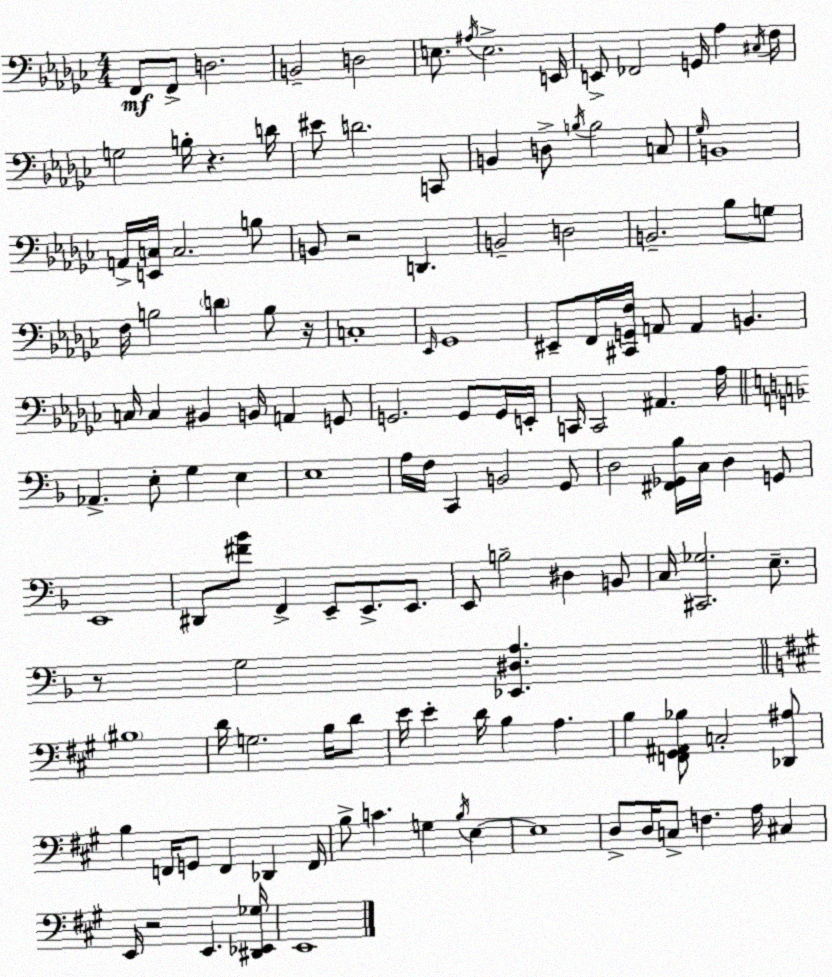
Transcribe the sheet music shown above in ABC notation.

X:1
T:
M:4/4
L:1/8
K:Ebm clef=bass
!mf!F,, !accent!F,, =D,6 | !tenuto!=B,,4 =D,4 | =E,3/2 {/^A,/2} !accent!=E,6 =E,,/2 | !accent!=E,, _F,,4 =G,,/2 A,2 {/^C,/2} =F,/2 |
=G,4 .=B,/2 z3 =D/2 | ^E =D6 =C,, | =B,,2 !accent!=D, {/=B,/2} =B,4 =C, | {G,/2} =B,,8 |
!accent!=A,,/2 [=E,,=C,]/2 =C,6 =B, | =B,, z4 =D,,3 | !tenuto!=B,,4 =D,4 | !tenuto!=B,,6 _B, =G, |
F,/2 =B,4 =D2 =B, z/2 | .=C,8 | {E,,/2} G,,8 | !tenuto!^E,, F,,/2 [^C,,=G,,F,]/2 =A,, =A,,2 =B,,3 |
=C,/2 =C,2 ^B,,2 =B,,/2 =A,,2 =G,, | =G,,6 =G,, =G,,/2 .=E,,/2 | =C,,/2 =C,,4 ^A,,3 _A,/2 ||
K:Dm clef=bass
!accent!_A,,3 .E, G,2 E,2 | E,8 | A,/2 F,/2 C,,2 =B,,4 G,, | D,4 [^F,,_G,,B,]/2 C,/2 D,2 =G,, |
E,,8 | ^D,, [^FB] !accent!=F,,2 !tenuto!E,, !accent!E,,3/2 E,,3/2 | E,, !tenuto!=B,4 ^D,2 =B,, | C,/2 [^C,,_G,]6 !tenuto!E,3/2 |
z G,4 [_E,,^D,A,]3 ||
K:A clef=bass
^B,8 | D/2 =G,6 B,/2 D | E/2 .E2 D/2 B,2 A,3 | B,2 [=F,,G,,^A,,_B,] .=C,4 [_D,,^A,] |
B,2 =F,,/2 =G,, =F,,2 _D,,2 =F,,/2 | !accent!B, =C3 =G,2 {/B,/2} E,2- | E,8 | !accent!D, D,/2 !accent!=C, =F,3 A,/2 ^C,2 |
E,,/2 z4 E,,3 [^D,,_E,,_G,]/2 | E,,8 |]